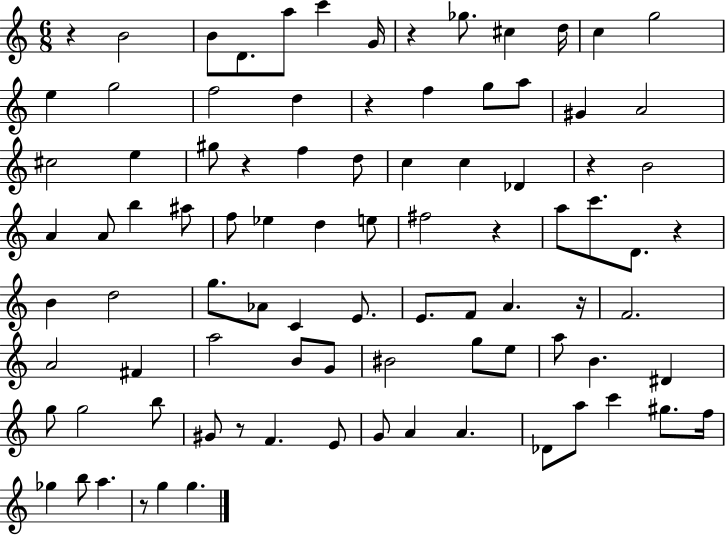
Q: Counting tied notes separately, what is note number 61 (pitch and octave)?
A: B4